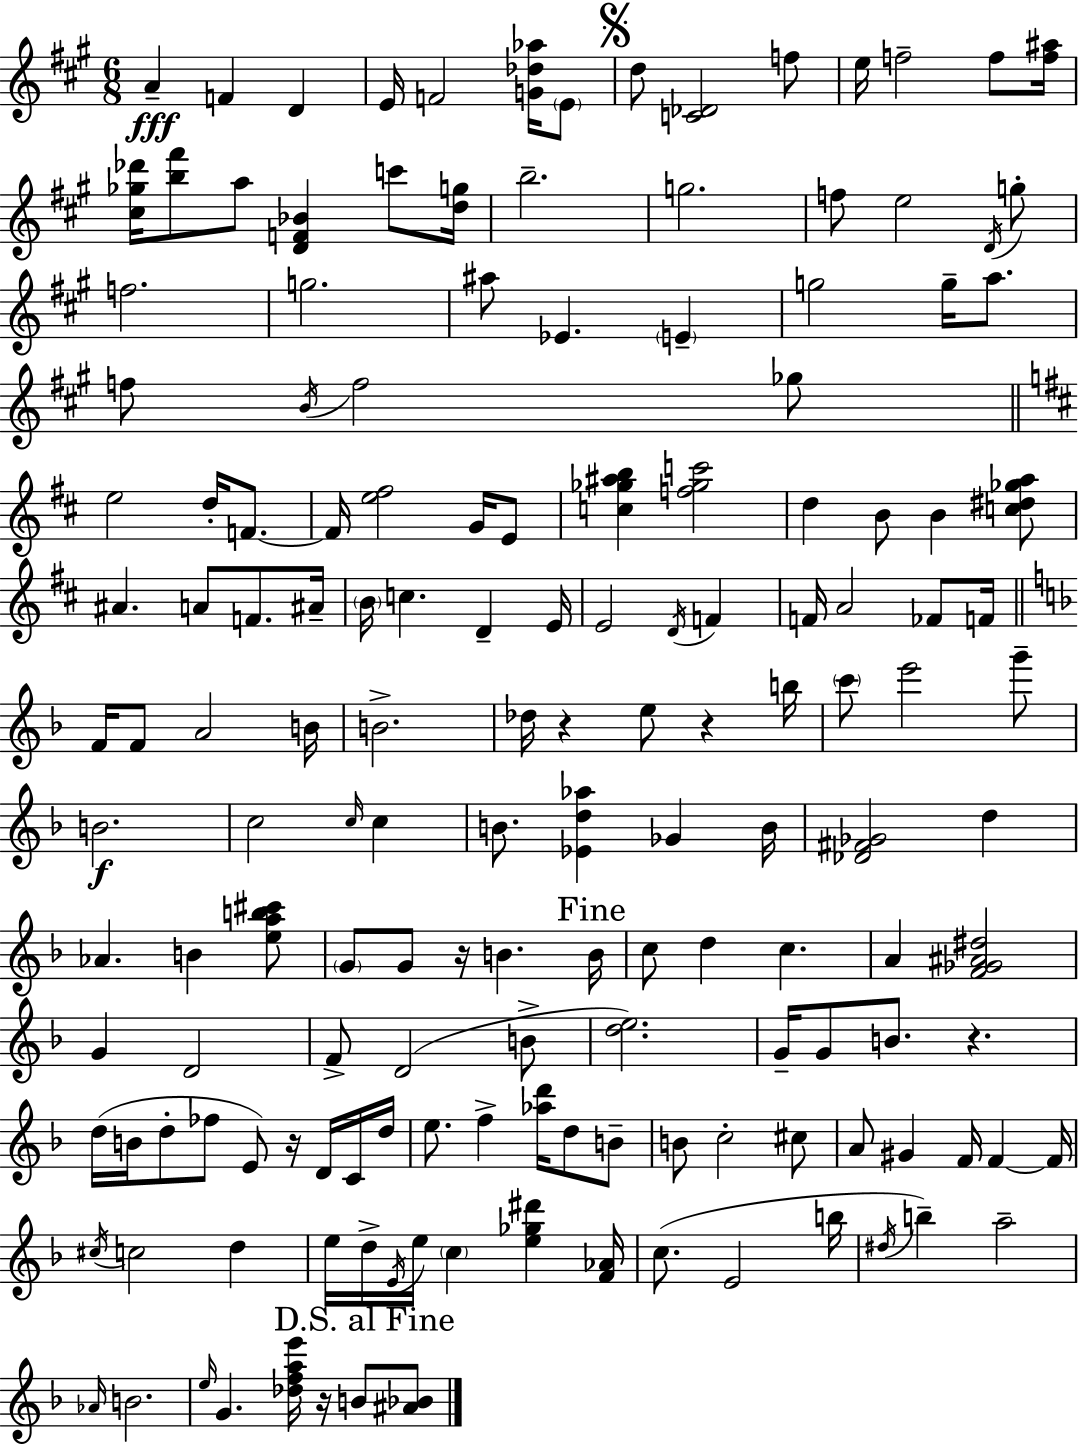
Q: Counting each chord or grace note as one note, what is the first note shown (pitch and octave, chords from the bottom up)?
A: A4